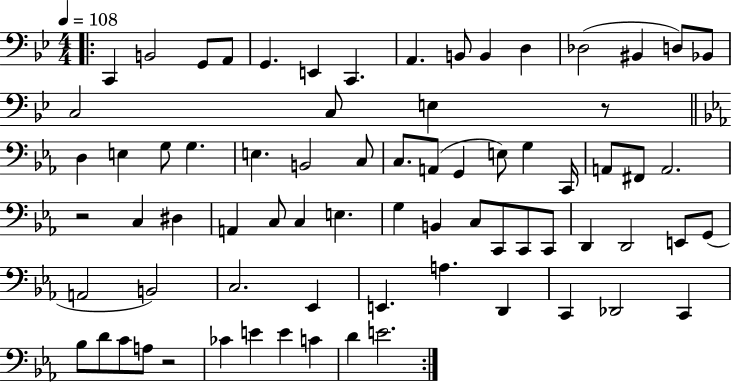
{
  \clef bass
  \numericTimeSignature
  \time 4/4
  \key bes \major
  \tempo 4 = 108
  \repeat volta 2 { \bar ".|:" c,4 b,2 g,8 a,8 | g,4. e,4 c,4. | a,4. b,8 b,4 d4 | des2( bis,4 d8) bes,8 | \break c2 c8 e4 r8 | \bar "||" \break \key ees \major d4 e4 g8 g4. | e4. b,2 c8 | c8. a,8( g,4 e8) g4 c,16 | a,8 fis,8 a,2. | \break r2 c4 dis4 | a,4 c8 c4 e4. | g4 b,4 c8 c,8 c,8 c,8 | d,4 d,2 e,8 g,8( | \break a,2 b,2) | c2. ees,4 | e,4. a4. d,4 | c,4 des,2 c,4 | \break bes8 d'8 c'8 a8 r2 | ces'4 e'4 e'4 c'4 | d'4 e'2. | }
}